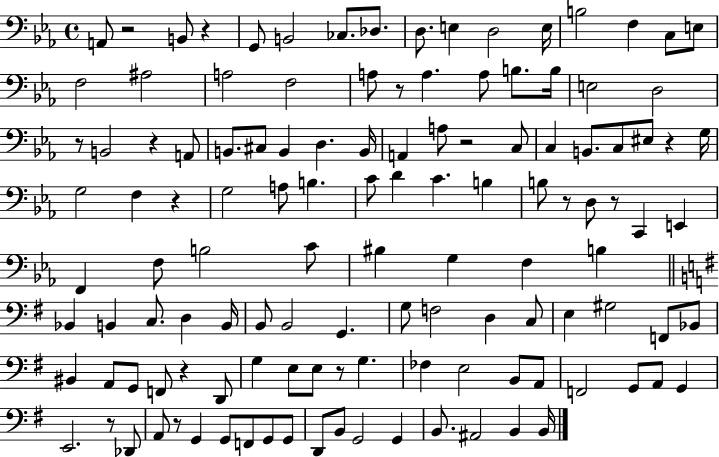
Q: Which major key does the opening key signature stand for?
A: Eb major